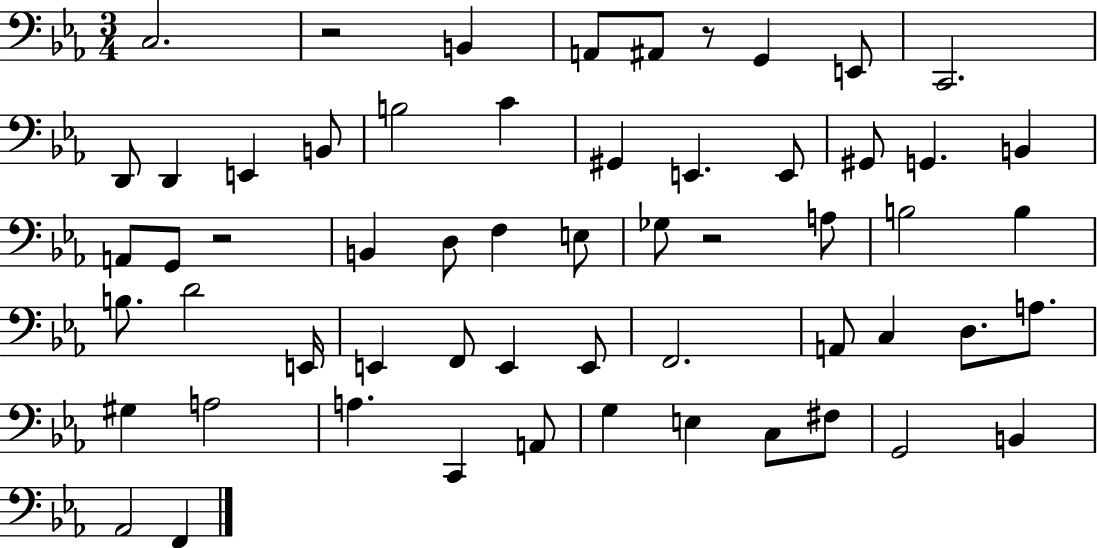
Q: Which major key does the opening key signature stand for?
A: Eb major